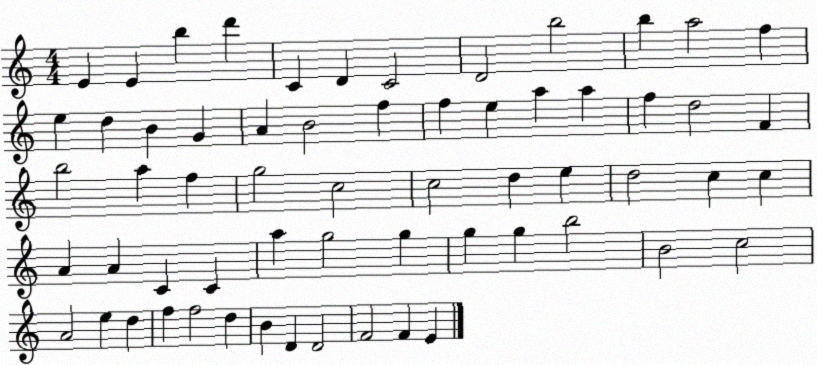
X:1
T:
M:4/4
L:1/8
K:C
E2 E2 b2 d'2 | C2 D2 C4 | D4 b4 | b2 a4 f2 |
e2 d2 B2 G2 | A2 B4 f2 | f2 e2 a2 a2 | f2 d4 F2 |
b4 a2 f2 | g4 c4 | c4 d2 e2 | d4 c2 c2 |
A2 A2 C2 C2 | a2 g4 g2 | g2 g2 b4 | B4 c4 |
A4 e2 d2 | f2 f4 d2 | B2 D2 D4 | F4 F2 E2 |]